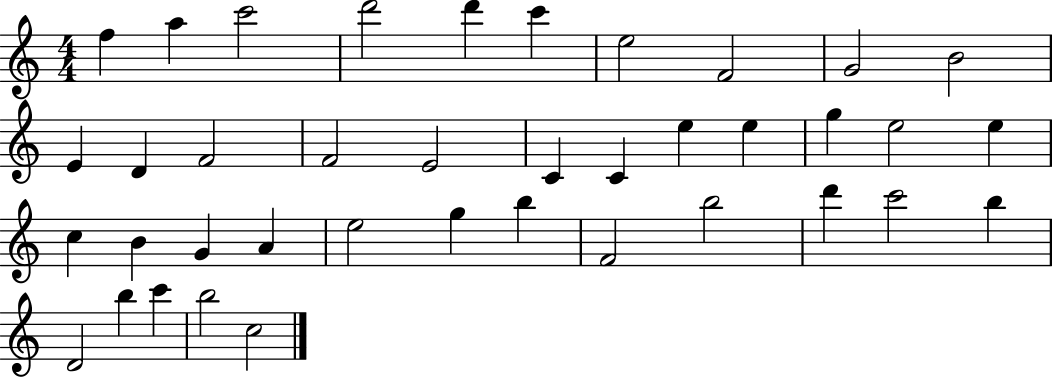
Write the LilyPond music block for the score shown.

{
  \clef treble
  \numericTimeSignature
  \time 4/4
  \key c \major
  f''4 a''4 c'''2 | d'''2 d'''4 c'''4 | e''2 f'2 | g'2 b'2 | \break e'4 d'4 f'2 | f'2 e'2 | c'4 c'4 e''4 e''4 | g''4 e''2 e''4 | \break c''4 b'4 g'4 a'4 | e''2 g''4 b''4 | f'2 b''2 | d'''4 c'''2 b''4 | \break d'2 b''4 c'''4 | b''2 c''2 | \bar "|."
}